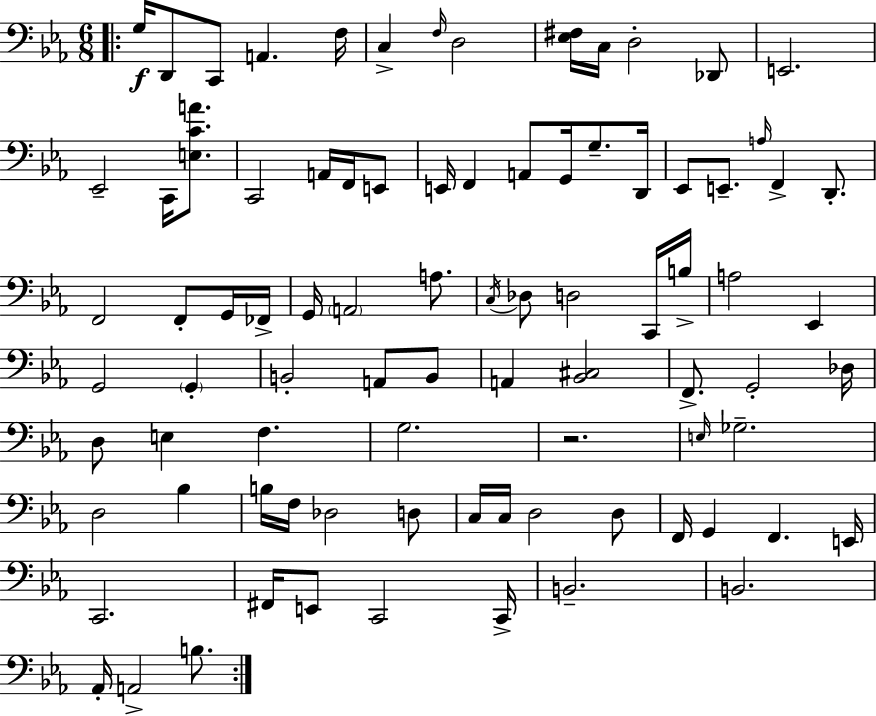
G3/s D2/e C2/e A2/q. F3/s C3/q {F3/s} D3/h [Eb3,F#3]/s C3/s D3/h Db2/e E2/h. Eb2/h C2/s [E3,C4,A4]/e. C2/h A2/s F2/s E2/e E2/s F2/q A2/e G2/s G3/e. D2/s Eb2/e E2/e. {A3/s} F2/q D2/e. F2/h F2/e G2/s Fb2/s G2/s A2/h A3/e. {C3/s} Db3/e D3/h C2/s B3/s A3/h Eb2/q G2/h G2/q B2/h A2/e B2/e A2/q [Bb2,C#3]/h F2/e. G2/h Db3/s D3/e E3/q F3/q. G3/h. R/h. {E3/s} Gb3/h. D3/h Bb3/q B3/s F3/s Db3/h D3/e C3/s C3/s D3/h D3/e F2/s G2/q F2/q. E2/s C2/h. F#2/s E2/e C2/h C2/s B2/h. B2/h. Ab2/s A2/h B3/e.